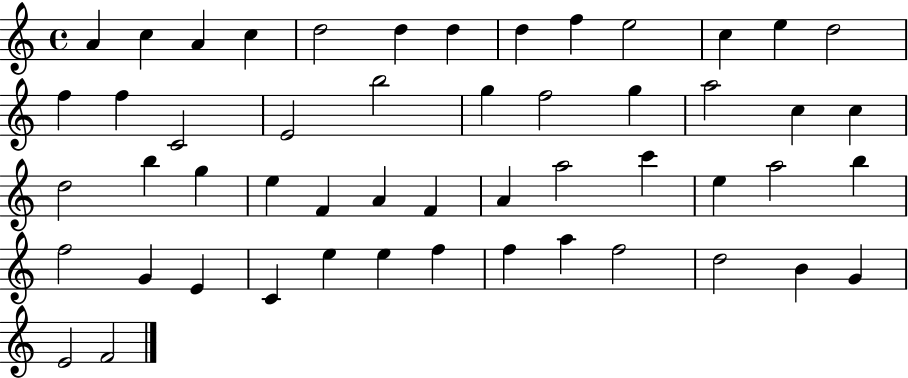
X:1
T:
M:C
L:1/8
K:C
A2 c2 A2 c2 | d4 d2 d2 | d2 f2 e4 | c2 e2 d4 |
f2 f2 C4 | E4 b4 | g2 f4 g2 | a4 c2 c2 |
d4 b2 g2 | e2 F2 A2 F2 | A2 a4 c'2 | e2 a4 b2 |
f4 G2 E2 | C2 e2 e2 f2 | f2 a2 f4 | d4 B2 G2 |
E4 F4 |]